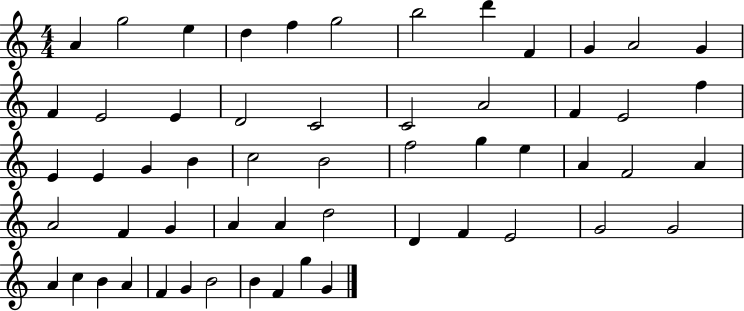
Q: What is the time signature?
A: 4/4